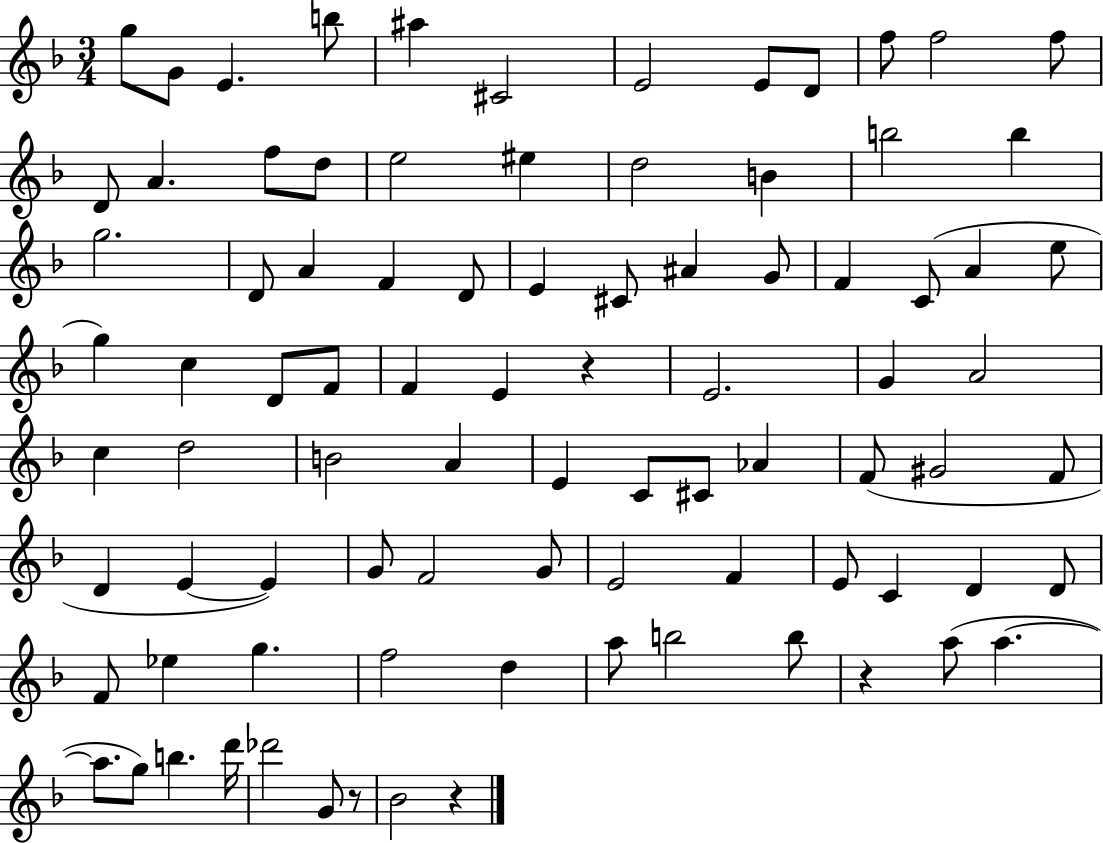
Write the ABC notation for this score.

X:1
T:
M:3/4
L:1/8
K:F
g G E3 =b | ^a2 ^C4 | E4 E D | f f4 f |
D A3 f d | e4 ^e2 | d4 =B2 | =b4 =b2 |
g6 | D A2 F2 D | E2 ^C ^A2 G | F2 (C A2 e |
g2) c2 D F | F2 E2 z2 | E6 | G2 A4 |
c2 d4 | =B4 A2 | E2 C ^C _A2 | (F ^G4 F |
D2 E2- E2) | G F4 G | E4 F2 | E C2 D2 D |
F _e2 g3 | f4 d2 | a =b4 =b | z2 (a a3- |
a3/2 g) =b3 d'/2 | _d'4 G z | B4 z2 |]